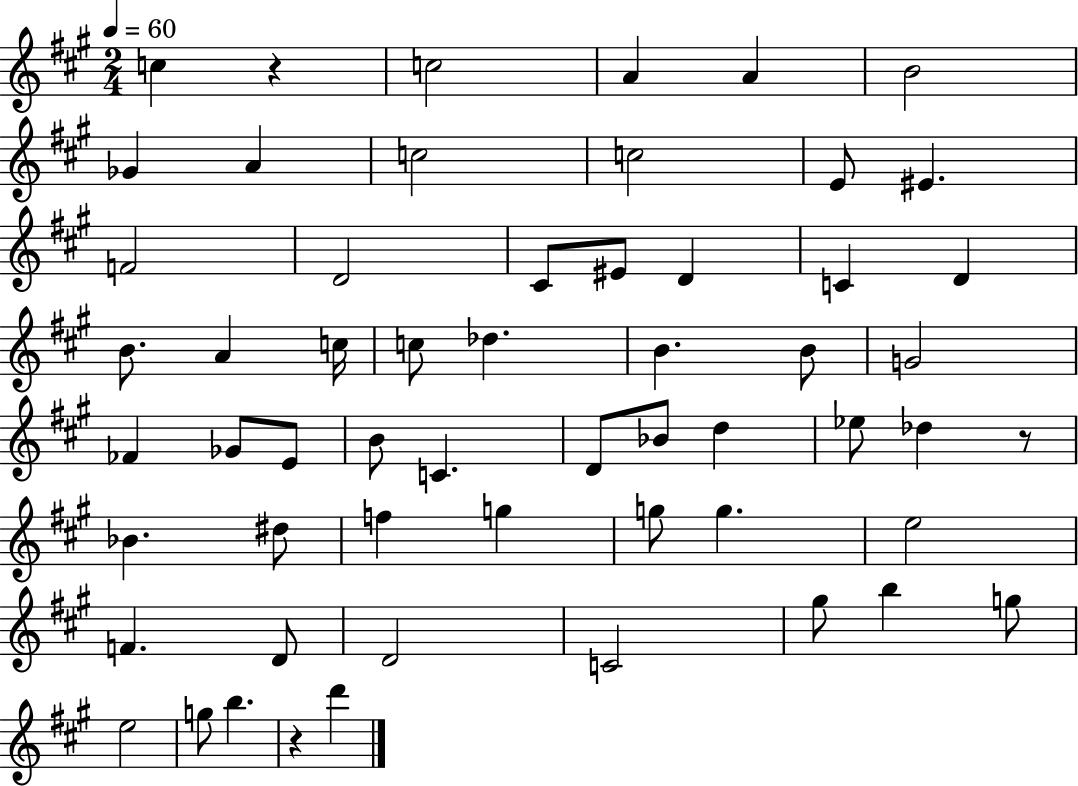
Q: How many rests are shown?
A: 3